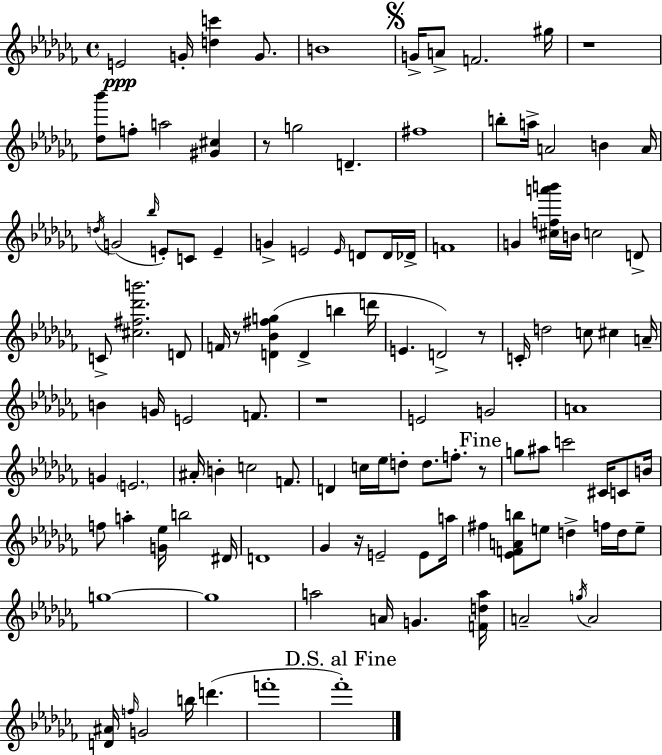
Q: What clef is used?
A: treble